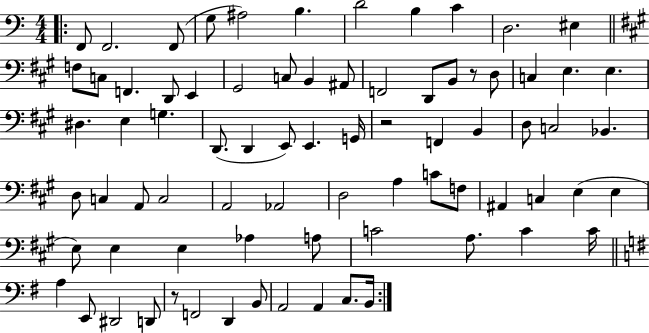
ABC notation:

X:1
T:
M:4/4
L:1/8
K:C clef=bass
|: F,, F,,6 (F,, | G, ^A,4) B,3 | D4 B,2 C2 | D,6 ^E,2 ||
K:A clef=bass
=F, =C, =F,,3 D,, E,,2 | G,,4 =C, B,,2 ^A,, | =F,,4 D,, B,, z D, | =C,2 E,3 E,3 |
^D,3 E,2 =G,3 | (D,,3/2 D,,2 E,,) E,,3 =G,,/2 | z4 =F,,2 B,,2 | D, =C,4 _B,,3 |
D, =C,2 A,, =C,4 | A,,4 _A,,4 | D,4 A,2 =C =F, | ^A,,2 =C,2 (E,2 E,2 |
E,) E,2 E,2 _A,2 =A, | =C4 A,3/2 =C2 =C/2 ||
K:Em clef=bass
A,2 E,, ^D,,4 =D,, | z =F,,4 D,,2 B,, | A,,4 A,,2 C,3/2 B,,/2 :|